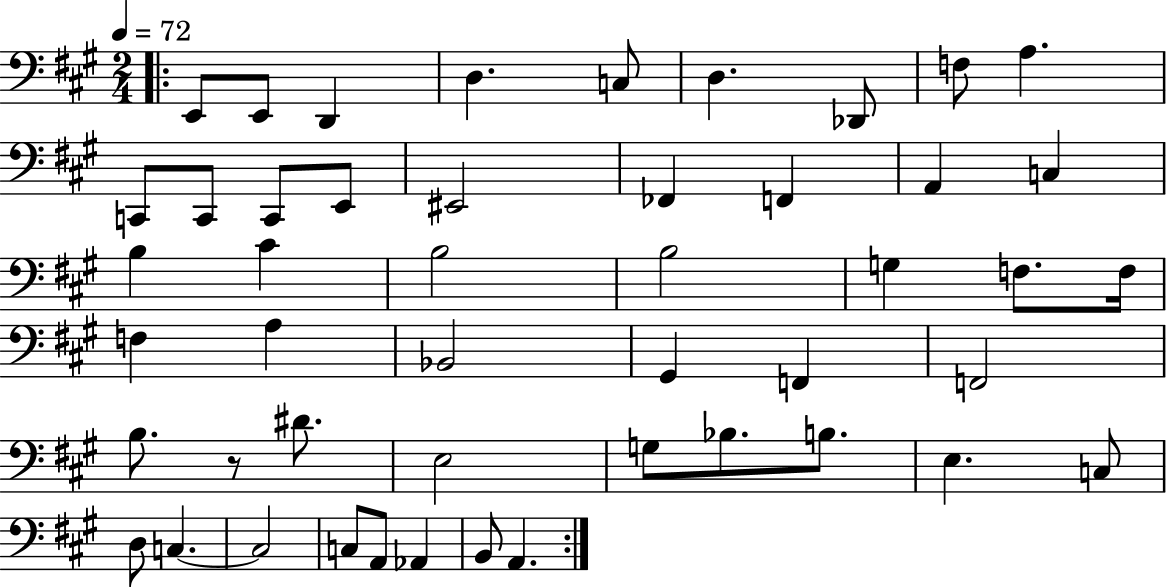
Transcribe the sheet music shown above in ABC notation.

X:1
T:
M:2/4
L:1/8
Q:1/4=72
K:A clef=bass
|: E,, E,, D,,2 | D,3 =C, | D,3 _D,, | =F, A,3 |
=C,, =C,, =C,, E,, | ^E,,4 | _F,,2 =F,,2 | A,,2 =C,2 |
B,2 C2 | B,4 | B,4 | =G,2 =F,3/2 =F,/2 |
=F,2 A,2 | _B,,4 | G,,2 =F,,2 | =F,,4 |
B,3/2 z ^D3/2 | E,4 | =G, _B,3/2 =B,3/2 | E,3 =C, |
D, =C,3- | =C,4 | =C, A,, _A,,2 | B,, A,,3 :|